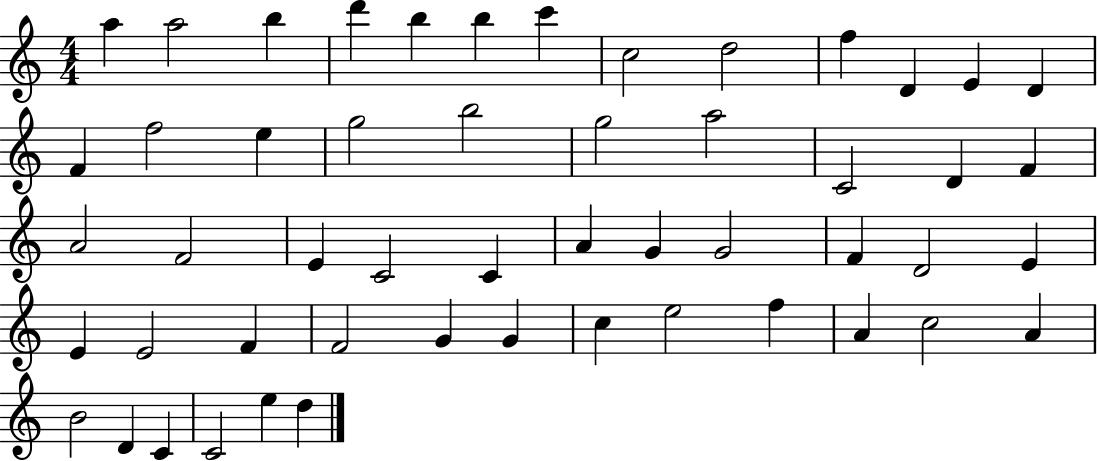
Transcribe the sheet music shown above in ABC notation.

X:1
T:
M:4/4
L:1/8
K:C
a2 a4 b2 | d'2 b2 b2 c'2 | c4 d4 | f2 D2 E2 D2 |
F2 f4 e2 | g4 b4 | g4 a4 | C4 D2 F2 |
A4 F4 | E2 C4 C2 | A2 G2 G4 | F2 D4 E2 |
E2 E4 F2 | F4 G2 G2 | c2 e4 f2 | A2 c4 A2 |
B4 D2 C2 | C4 e2 d2 |]